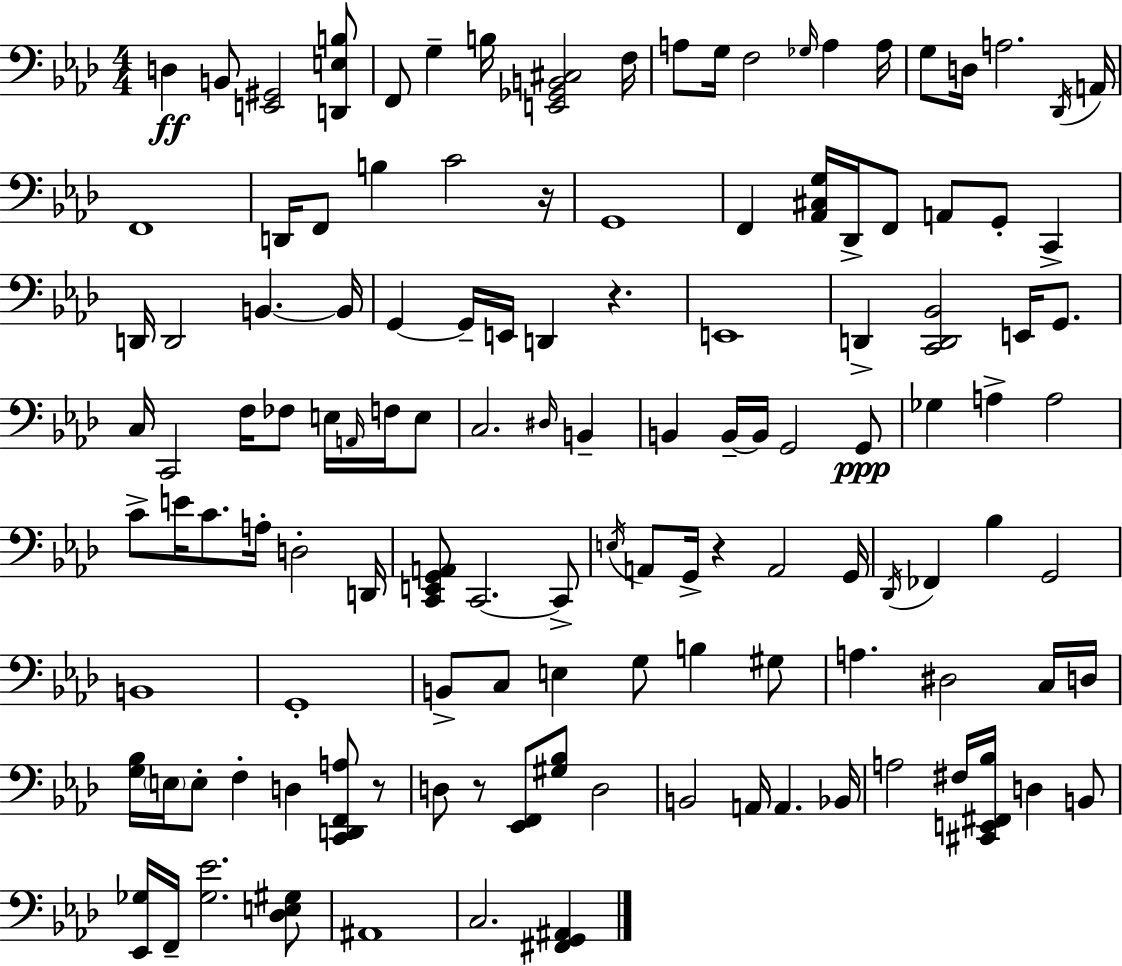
X:1
T:
M:4/4
L:1/8
K:Ab clef=bass
!ff!=D,2 =B,, [=E,,^G,,]4 [=D,,=E,=B,] | F,, !tenuto!G,2 =B,/2 [=E,,_G,,=B,,^C,]4 F,/2 | =A, G,/2 F,4 {_G,/2} =A,2 =A,/2 | G, =D,/2 =A,6 {/_D,,/2} =A,,/2 |
F,,8 | =D,,/2 F,, =B,2 C4 z/2 | G,,8 | F,,2 [A,,^C,G,]/2 !accent!D,,/2 F,, =A,, .G,, !accent!=C,,2 |
=D,,/2 =D,,4 =B,,3- =B,,/2 | G,,2- !tenuto!G,,/2 =E,,/2 =D,,2 z3 | =E,,8 | !accent!=D,,2 [C,,=D,,B,,]4 =E,,/2 G,,3/2 |
C,/2 C,,4 F,/2 _F, =E,/2 {=A,,/2} =F,/2 =E, | C,6 {^D,/2} !tenuto!=B,,2 | =B,,2 !tenuto!=B,,/2- =B,,/2 G,,4 !ppp!G,, | _G,2 !accent!=A,2 =A,4 |
!accent!C =E/2 C3/2 .=A,/2 .=D,4 =D,,/2 | [C,,=E,,G,,=A,,] C,,6- !accent!C,, | {/=E,/2} =A,, !accent!G,,/2 z2 =A,,4 G,,/2 | {/D,,/2} _F,,2 B,2 G,,4 |
=B,,8 | .G,,8 | !accent!=B,, C, =E,2 G, =B,2 ^G, | =A,3 ^D,4 C,/2 =D,/2 |
[G,B,]/2 =E,/2 .=E, .F,2 =D,2 [C,,=D,,F,,=A,] z | =D, z [E,,F,,] [^G,B,] =D,4 | =B,,4 =A,,/2 =A,,3 _B,,/2 | =A,4 ^F,/2 [^C,,=E,,^F,,B,]/2 =D,2 =B,, |
[E,,_G,]/2 !tenuto!F,,/2 [_G,E]6 [D,=E,^G,] | ^A,,8 | C,6 [^F,,G,,^A,,]2 |]